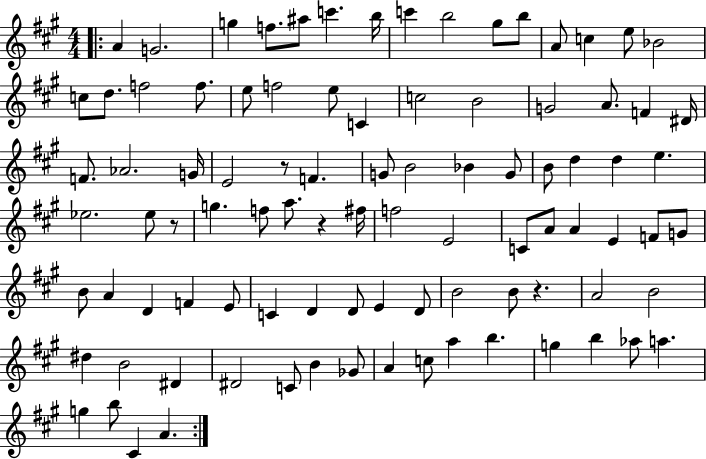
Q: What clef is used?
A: treble